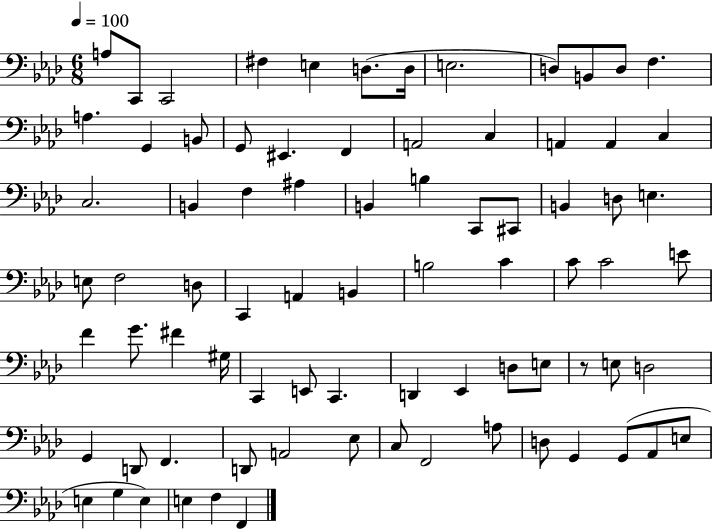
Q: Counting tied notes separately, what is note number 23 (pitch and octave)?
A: C3